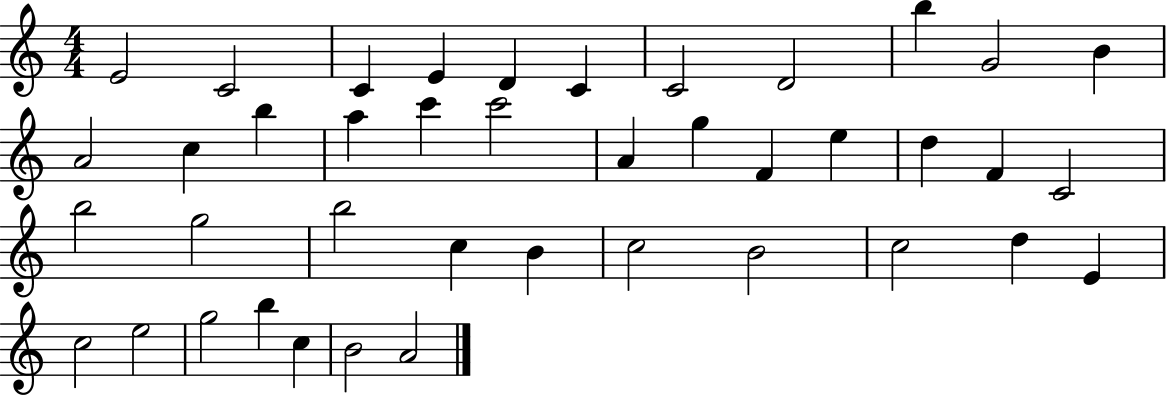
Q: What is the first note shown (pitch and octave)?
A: E4